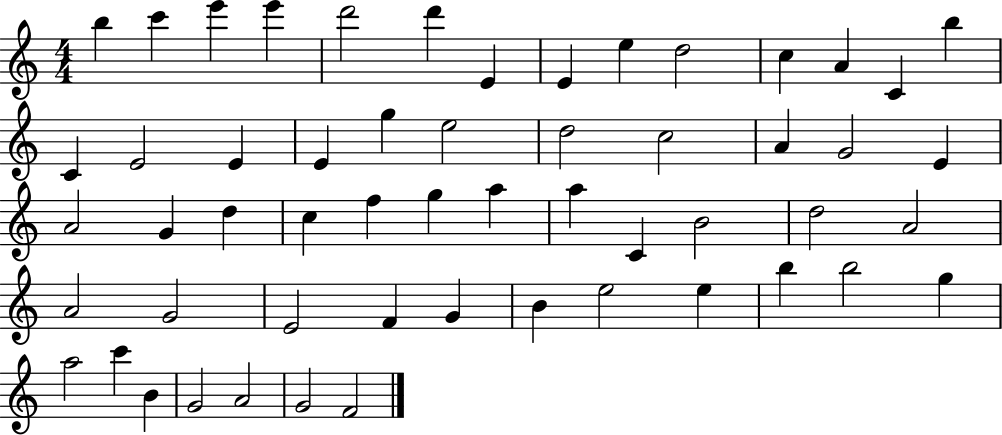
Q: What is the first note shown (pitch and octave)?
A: B5